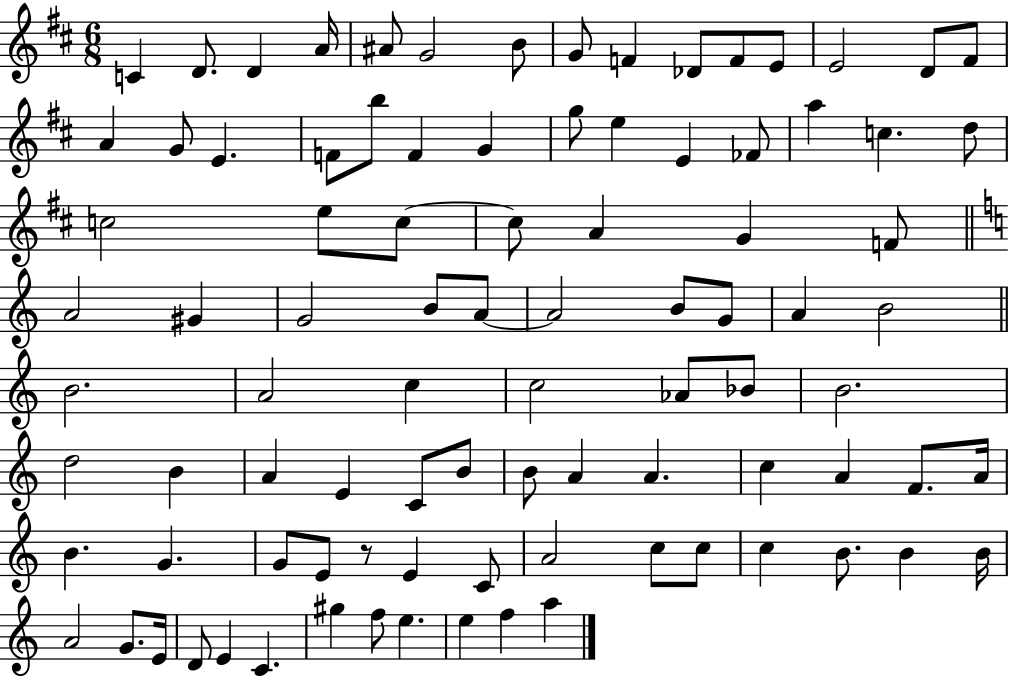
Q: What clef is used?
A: treble